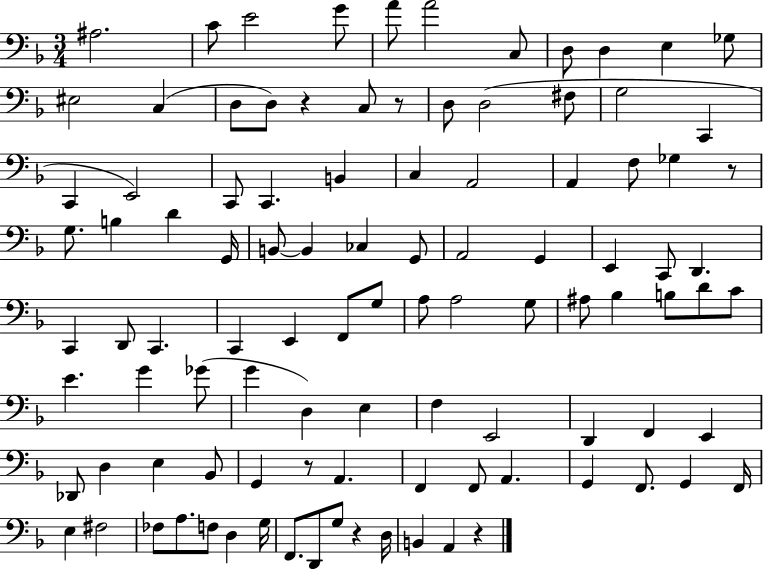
{
  \clef bass
  \numericTimeSignature
  \time 3/4
  \key f \major
  ais2. | c'8 e'2 g'8 | a'8 a'2 c8 | d8 d4 e4 ges8 | \break eis2 c4( | d8 d8) r4 c8 r8 | d8 d2( fis8 | g2 c,4 | \break c,4 e,2) | c,8 c,4. b,4 | c4 a,2 | a,4 f8 ges4 r8 | \break g8. b4 d'4 g,16 | b,8~ b,4 ces4 g,8 | a,2 g,4 | e,4 c,8 d,4. | \break c,4 d,8 c,4. | c,4 e,4 f,8 g8 | a8 a2 g8 | ais8 bes4 b8 d'8 c'8 | \break e'4. g'4 ges'8( | g'4 d4) e4 | f4 e,2 | d,4 f,4 e,4 | \break des,8 d4 e4 bes,8 | g,4 r8 a,4. | f,4 f,8 a,4. | g,4 f,8. g,4 f,16 | \break e4 fis2 | fes8 a8. f8 d4 g16 | f,8. d,8 g8 r4 d16 | b,4 a,4 r4 | \break \bar "|."
}